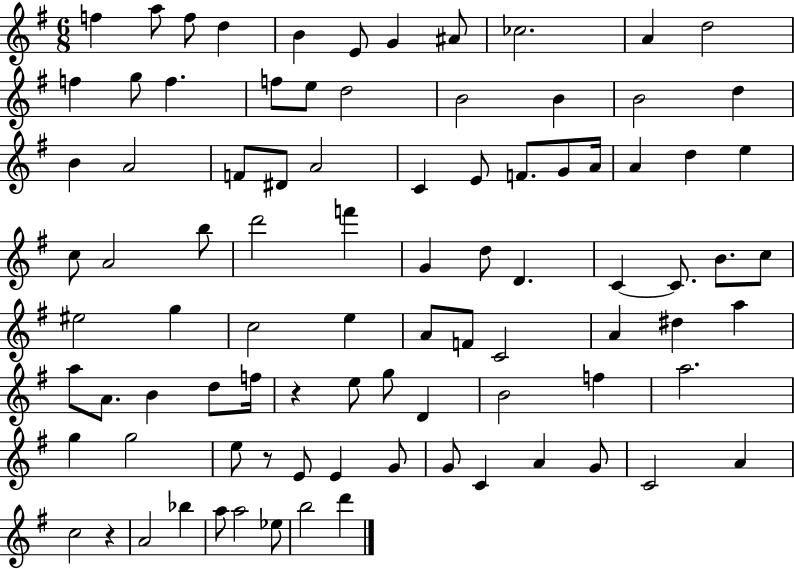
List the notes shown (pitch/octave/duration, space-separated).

F5/q A5/e F5/e D5/q B4/q E4/e G4/q A#4/e Cb5/h. A4/q D5/h F5/q G5/e F5/q. F5/e E5/e D5/h B4/h B4/q B4/h D5/q B4/q A4/h F4/e D#4/e A4/h C4/q E4/e F4/e. G4/e A4/s A4/q D5/q E5/q C5/e A4/h B5/e D6/h F6/q G4/q D5/e D4/q. C4/q C4/e. B4/e. C5/e E#5/h G5/q C5/h E5/q A4/e F4/e C4/h A4/q D#5/q A5/q A5/e A4/e. B4/q D5/e F5/s R/q E5/e G5/e D4/q B4/h F5/q A5/h. G5/q G5/h E5/e R/e E4/e E4/q G4/e G4/e C4/q A4/q G4/e C4/h A4/q C5/h R/q A4/h Bb5/q A5/e A5/h Eb5/e B5/h D6/q